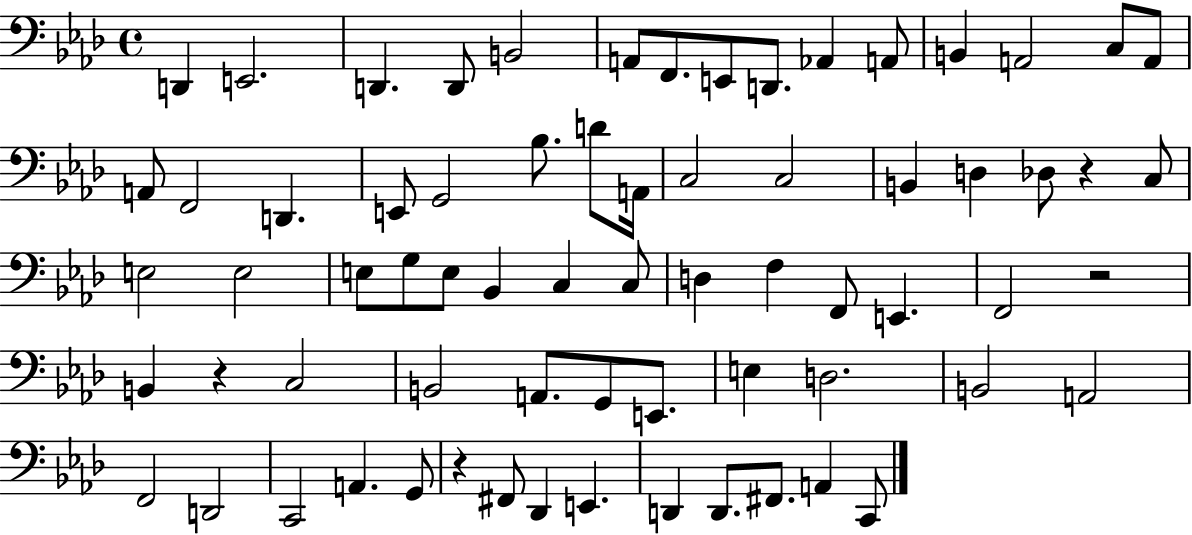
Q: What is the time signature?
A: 4/4